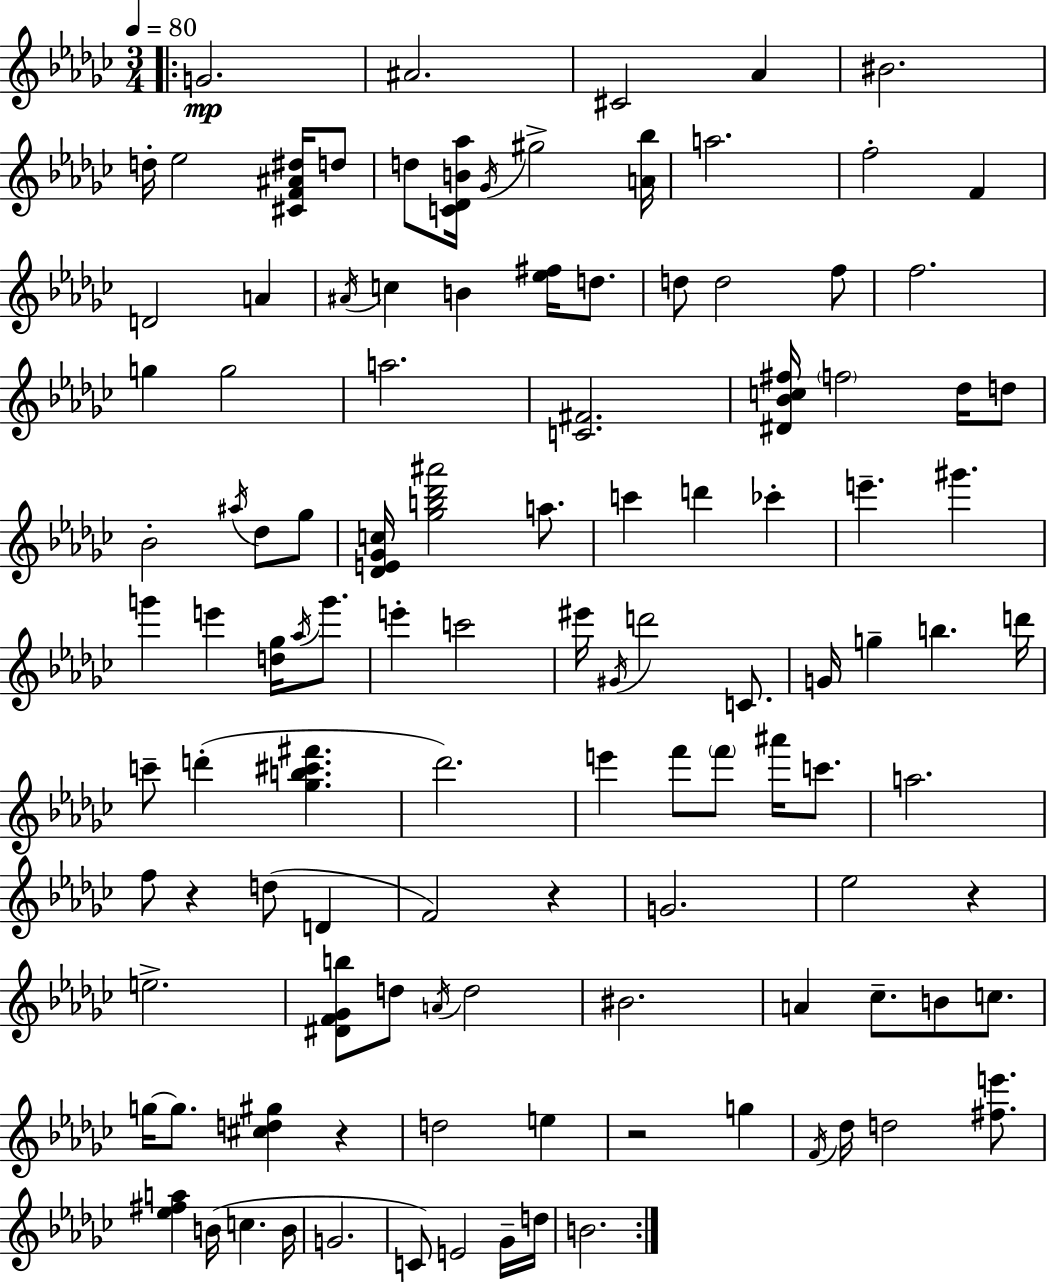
G4/h. A#4/h. C#4/h Ab4/q B#4/h. D5/s Eb5/h [C#4,F4,A#4,D#5]/s D5/e D5/e [C4,Db4,B4,Ab5]/s {Gb4/s} G#5/h [A4,Bb5]/s A5/h. F5/h F4/q D4/h A4/q {A#4/s} C5/q B4/q [Eb5,F#5]/s D5/e. D5/e D5/h F5/e F5/h. G5/q G5/h A5/h. [C4,F#4]/h. [D#4,Bb4,C5,F#5]/s F5/h Db5/s D5/e Bb4/h {A#5/s} Db5/e Gb5/e [Db4,E4,Gb4,C5]/s [Gb5,B5,Db6,A#6]/h A5/e. C6/q D6/q Cb6/q E6/q. G#6/q. G6/q E6/q [D5,Gb5]/s {Ab5/s} G6/e. E6/q C6/h E#6/s {G#4/s} D6/h C4/e. G4/s G5/q B5/q. D6/s C6/e D6/q [Gb5,B5,C#6,F#6]/q. Db6/h. E6/q F6/e F6/e A#6/s C6/e. A5/h. F5/e R/q D5/e D4/q F4/h R/q G4/h. Eb5/h R/q E5/h. [D#4,F4,Gb4,B5]/e D5/e {A4/s} D5/h B#4/h. A4/q Cb5/e. B4/e C5/e. G5/s G5/e. [C#5,D5,G#5]/q R/q D5/h E5/q R/h G5/q {F4/s} Db5/s D5/h [F#5,E6]/e. [Eb5,F#5,A5]/q B4/s C5/q. B4/s G4/h. C4/e E4/h Gb4/s D5/s B4/h.